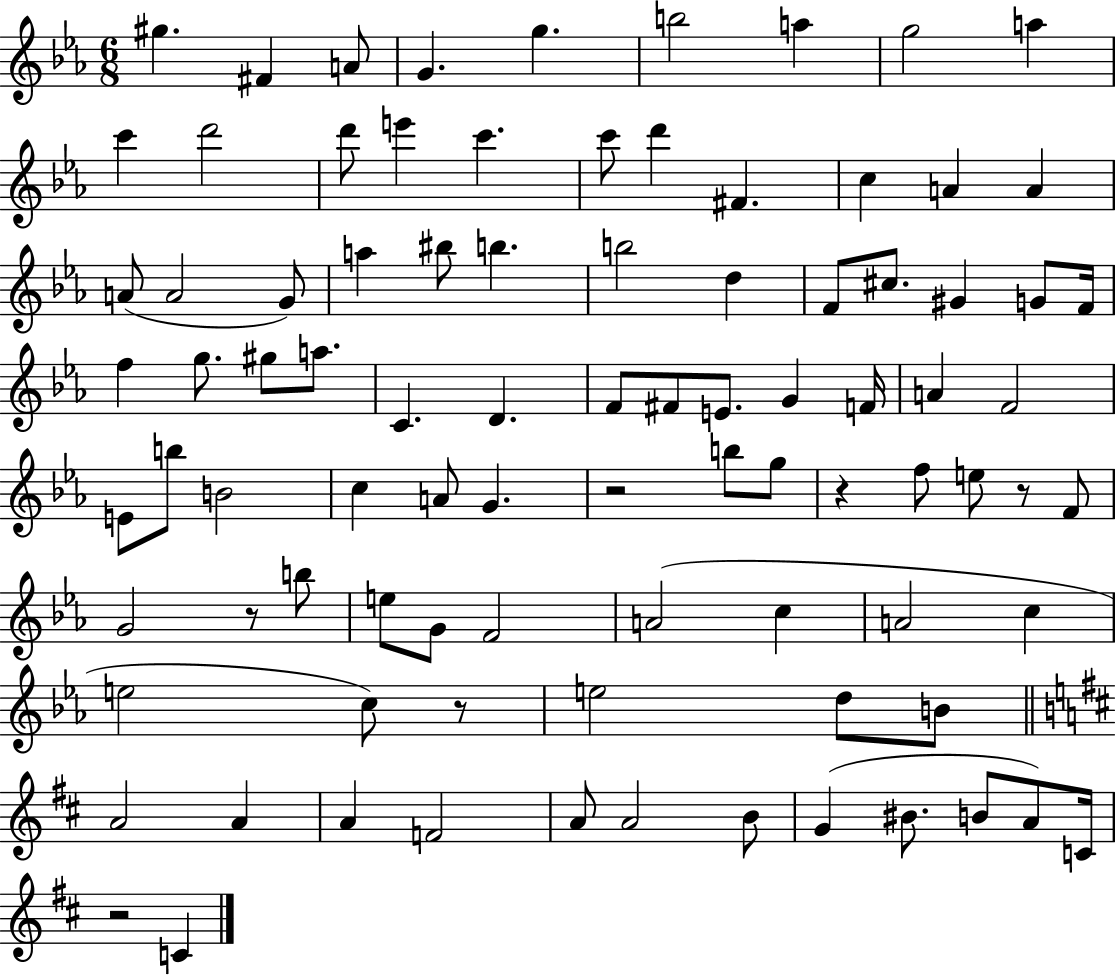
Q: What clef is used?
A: treble